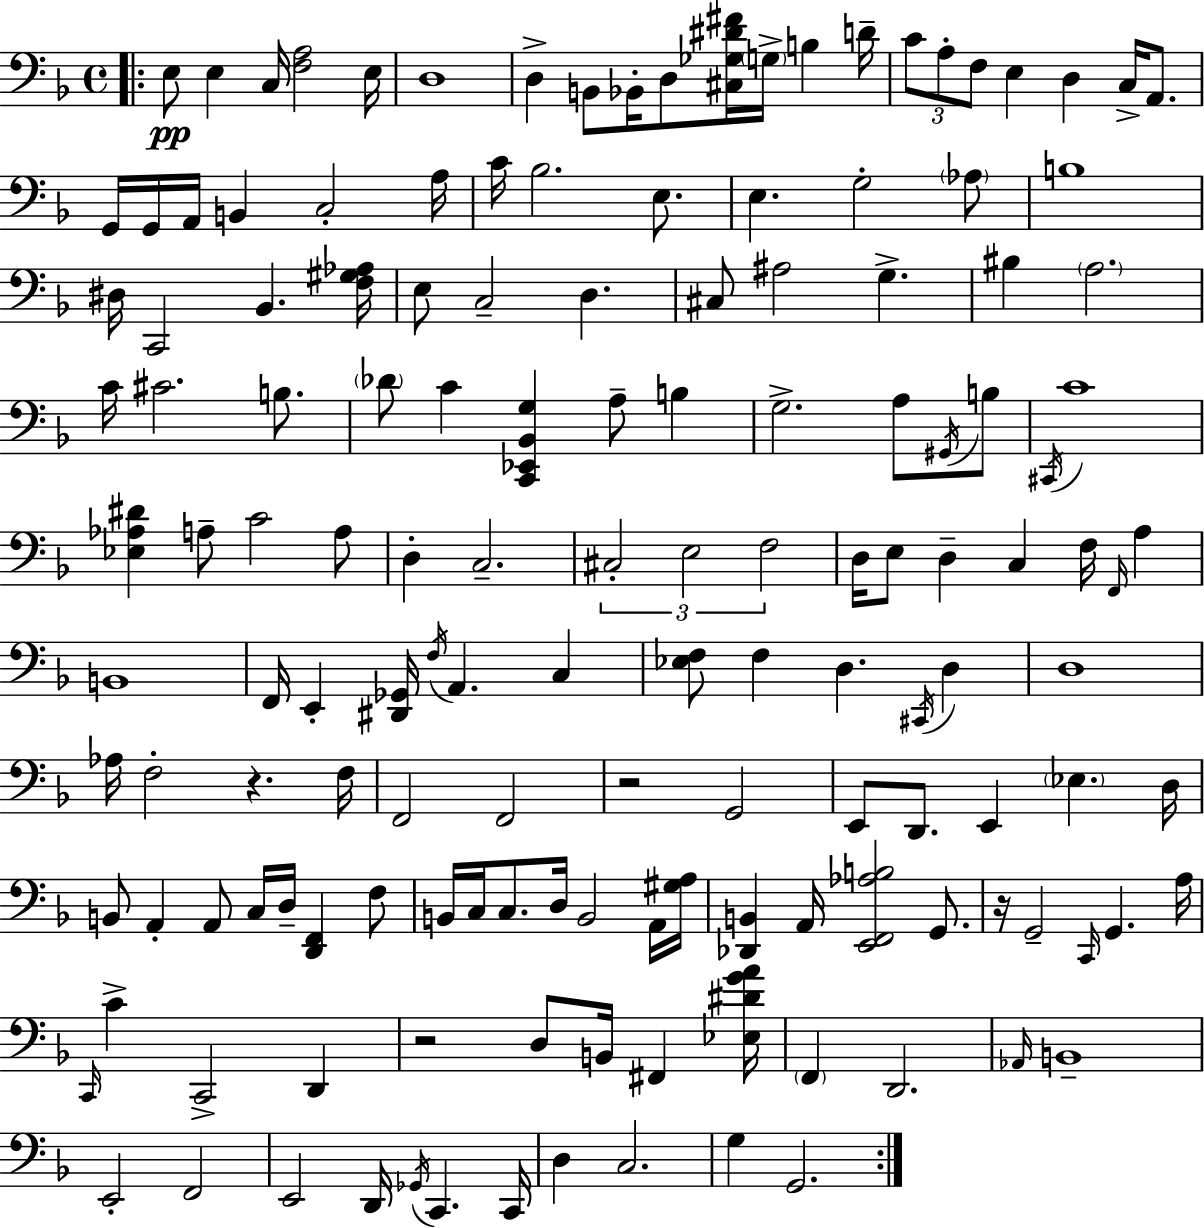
{
  \clef bass
  \time 4/4
  \defaultTimeSignature
  \key d \minor
  \repeat volta 2 { \bar ".|:" e8\pp e4 c16 <f a>2 e16 | d1 | d4-> b,8 bes,16-. d8 <cis ges dis' fis'>16 \parenthesize g16-> b4 d'16-- | \tuplet 3/2 { c'8 a8-. f8 } e4 d4 c16-> a,8. | \break g,16 g,16 a,16 b,4 c2-. a16 | c'16 bes2. e8. | e4. g2-. \parenthesize aes8 | b1 | \break dis16 c,2 bes,4. <f gis aes>16 | e8 c2-- d4. | cis8 ais2 g4.-> | bis4 \parenthesize a2. | \break c'16 cis'2. b8. | \parenthesize des'8 c'4 <c, ees, bes, g>4 a8-- b4 | g2.-> a8 \acciaccatura { gis,16 } b8 | \acciaccatura { cis,16 } c'1 | \break <ees aes dis'>4 a8-- c'2 a8 | d4-. c2.-- | \tuplet 3/2 { cis2-. e2 f2 } | d16 e8 d4-- c4 f16 \grace { f,16 } a4 | \break b,1 | f,16 e,4-. <dis, ges,>16 \acciaccatura { f16 } a,4. c4 | <ees f>8 f4 d4. \acciaccatura { cis,16 } d4 | d1 | \break aes16 f2-. r4. f16 | f,2 f,2 | r2 g,2 | e,8 d,8. e,4 \parenthesize ees4. d16 | \break b,8 a,4-. a,8 c16 d16-- <d, f,>4 f8 | b,16 c16 c8. d16 b,2 a,16 <gis a>16 | <des, b,>4 a,16 <e, f, aes b>2 g,8. | r16 g,2-- \grace { c,16 } g,4. a16 | \break \grace { c,16 } c'4-> c,2-> d,4 | r2 d8 b,16 fis,4 <ees dis' g' a'>16 | \parenthesize f,4 d,2. | \grace { aes,16 } b,1-- | \break e,2-. f,2 | e,2 d,16 \acciaccatura { ges,16 } c,4. c,16 | d4 c2. | g4 g,2. | \break }
}